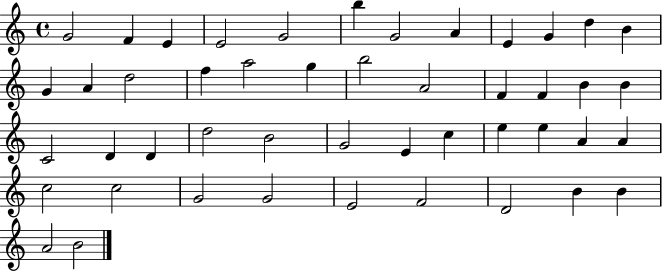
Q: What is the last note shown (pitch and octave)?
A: B4